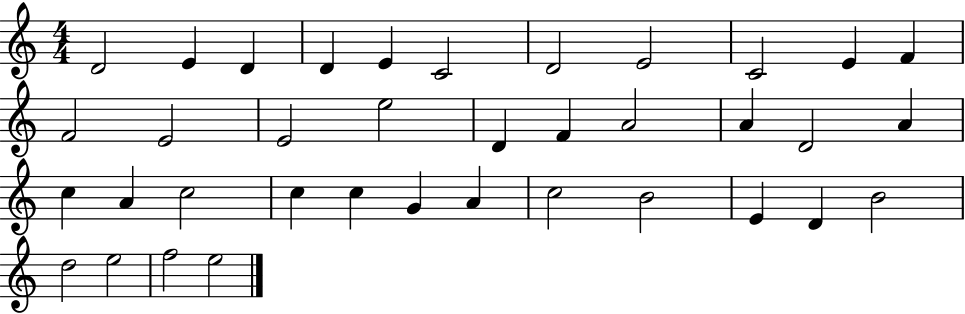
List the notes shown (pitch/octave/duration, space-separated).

D4/h E4/q D4/q D4/q E4/q C4/h D4/h E4/h C4/h E4/q F4/q F4/h E4/h E4/h E5/h D4/q F4/q A4/h A4/q D4/h A4/q C5/q A4/q C5/h C5/q C5/q G4/q A4/q C5/h B4/h E4/q D4/q B4/h D5/h E5/h F5/h E5/h